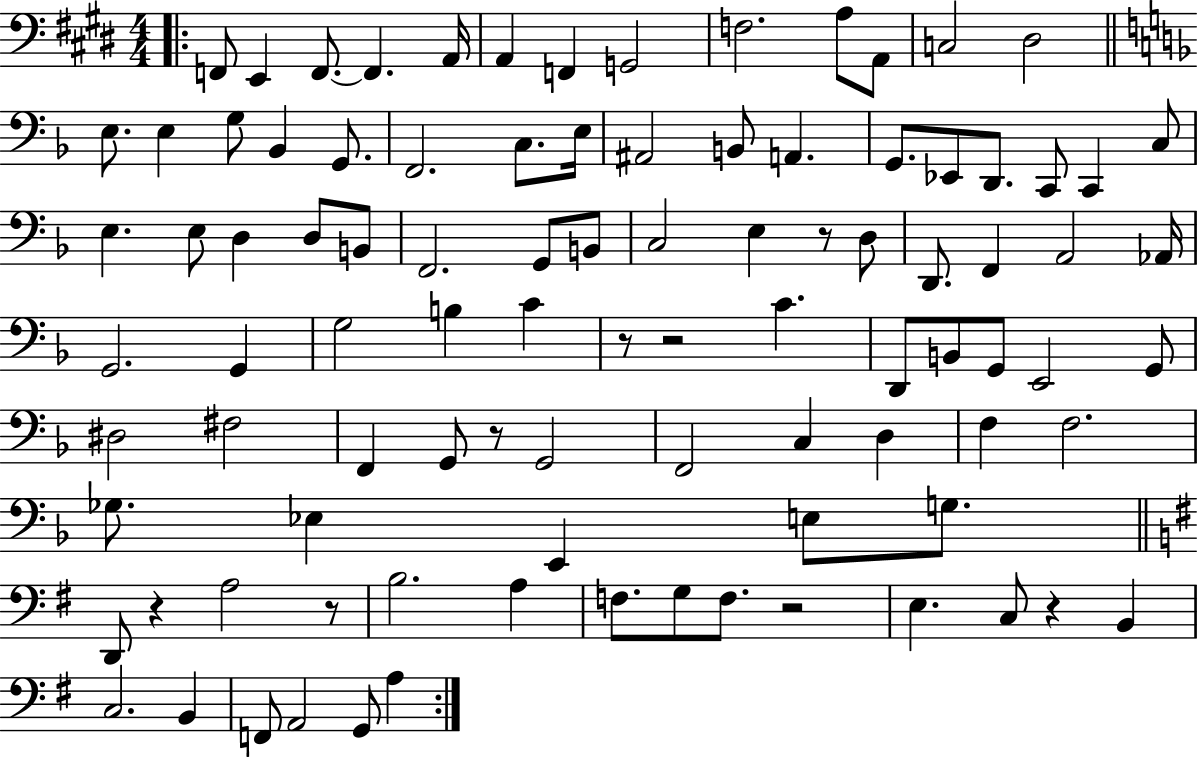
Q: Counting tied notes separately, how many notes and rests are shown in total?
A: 95